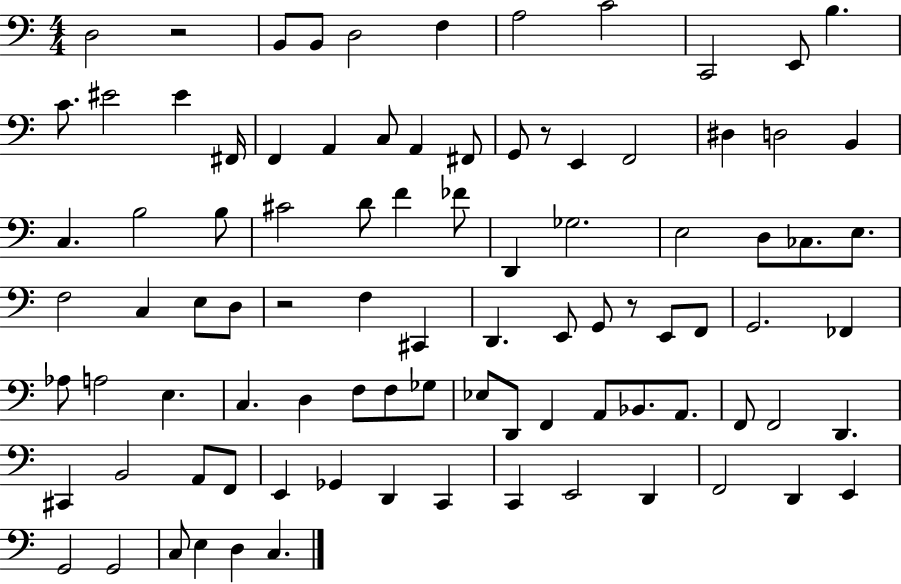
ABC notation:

X:1
T:
M:4/4
L:1/8
K:C clef=bass
D,4 z4 | B,, B,, D,4 F,2 | A,4 C4 | C,,4 E,, B,3 |
C3/2 ^E4 ^E2 ^F,,/2 | F,,2 A,,2 C, A,,2 ^F,, | G,, z E,,2 F,,4 | ^D,2 =D,4 B,,2 |
C,3 B,4 B, | ^C4 D F2 _F | D,,2 _G,6 | E,4 D, _C,3/2 E,3/2 |
F,4 C,2 E, D, | z4 F,2 ^C,,2 | D,,3 E,, G,, z E,, F,, | G,,6 _F,,2 |
_A, =A,4 E,3 | C,3 D,2 F, F, _G, | _E, D,, F,,2 A,, _B,,3/2 A,,3/2 | F,, F,,4 D,,3 |
^C,,2 B,,4 A,, F,, | E,,2 _G,,2 D,,2 C,,2 | C,,2 E,,4 D,,2 | F,,4 D,,2 E,,2 |
G,,4 G,,4 | C, E,2 D,2 C,3 |]